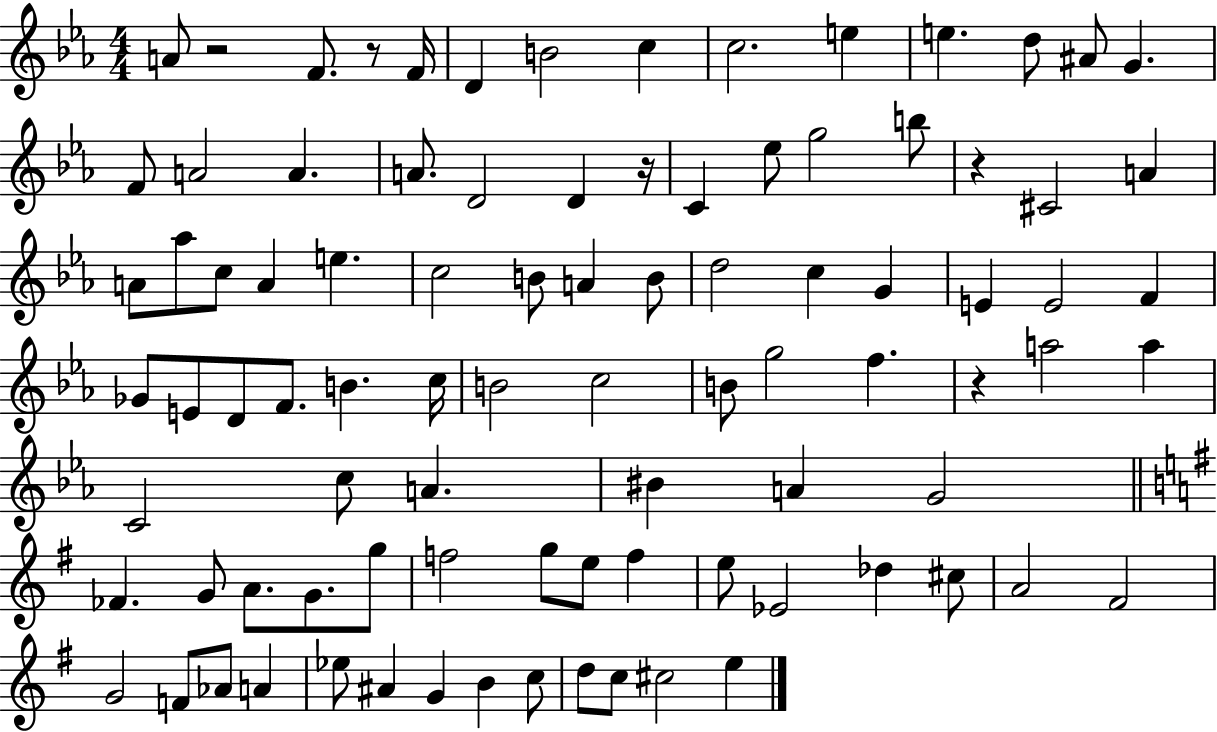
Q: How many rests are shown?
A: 5